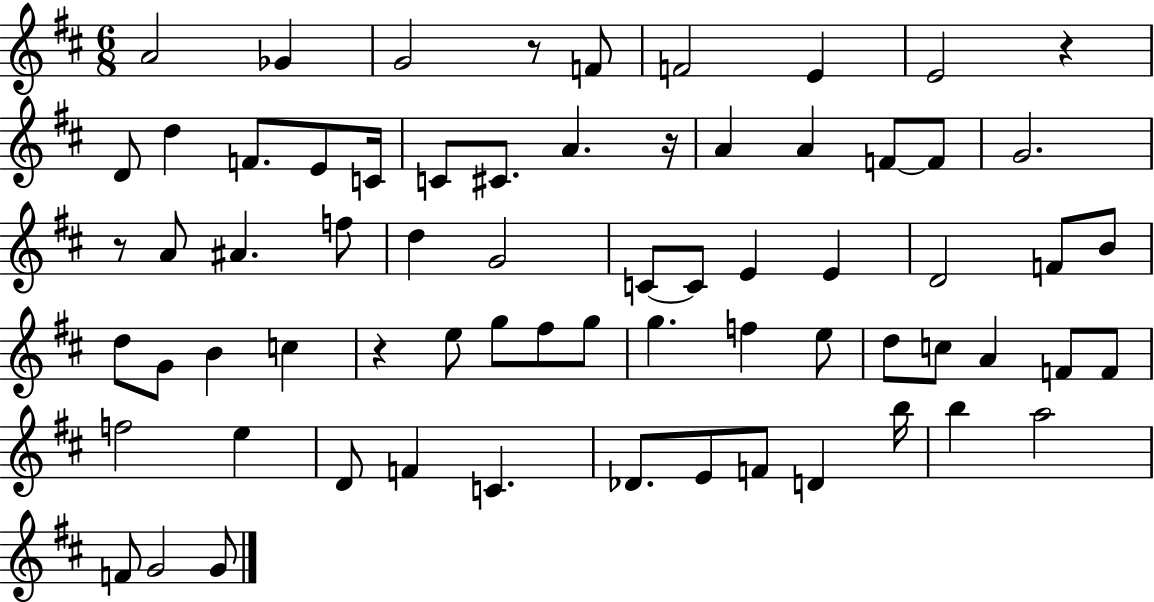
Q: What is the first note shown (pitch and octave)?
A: A4